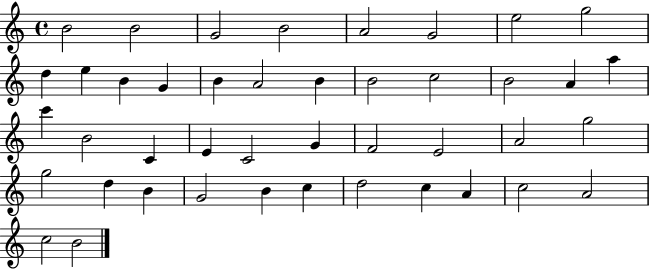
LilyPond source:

{
  \clef treble
  \time 4/4
  \defaultTimeSignature
  \key c \major
  b'2 b'2 | g'2 b'2 | a'2 g'2 | e''2 g''2 | \break d''4 e''4 b'4 g'4 | b'4 a'2 b'4 | b'2 c''2 | b'2 a'4 a''4 | \break c'''4 b'2 c'4 | e'4 c'2 g'4 | f'2 e'2 | a'2 g''2 | \break g''2 d''4 b'4 | g'2 b'4 c''4 | d''2 c''4 a'4 | c''2 a'2 | \break c''2 b'2 | \bar "|."
}